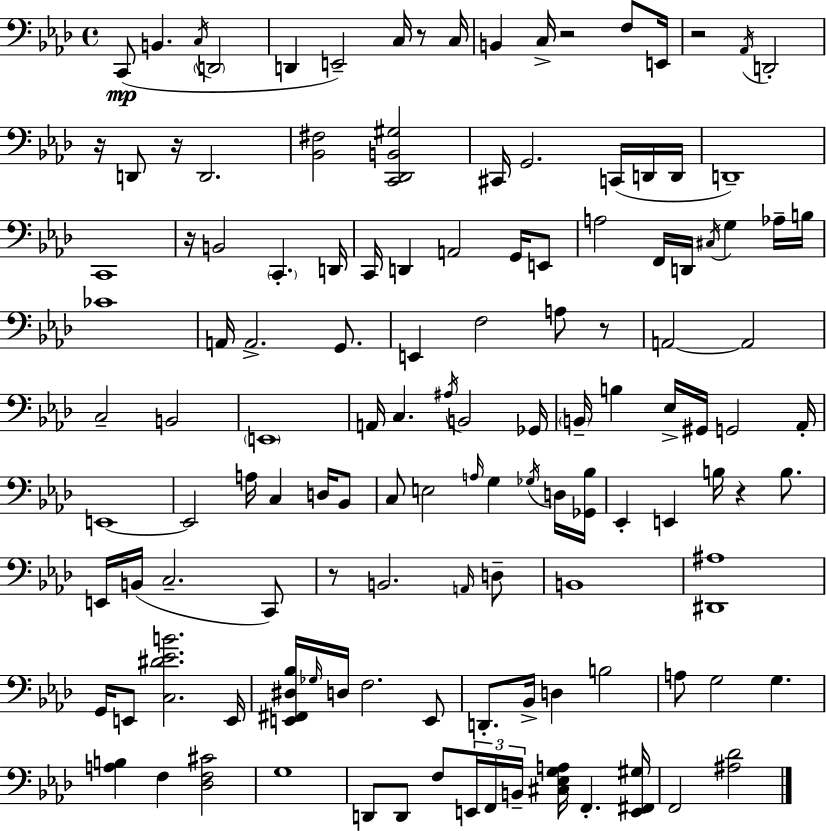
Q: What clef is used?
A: bass